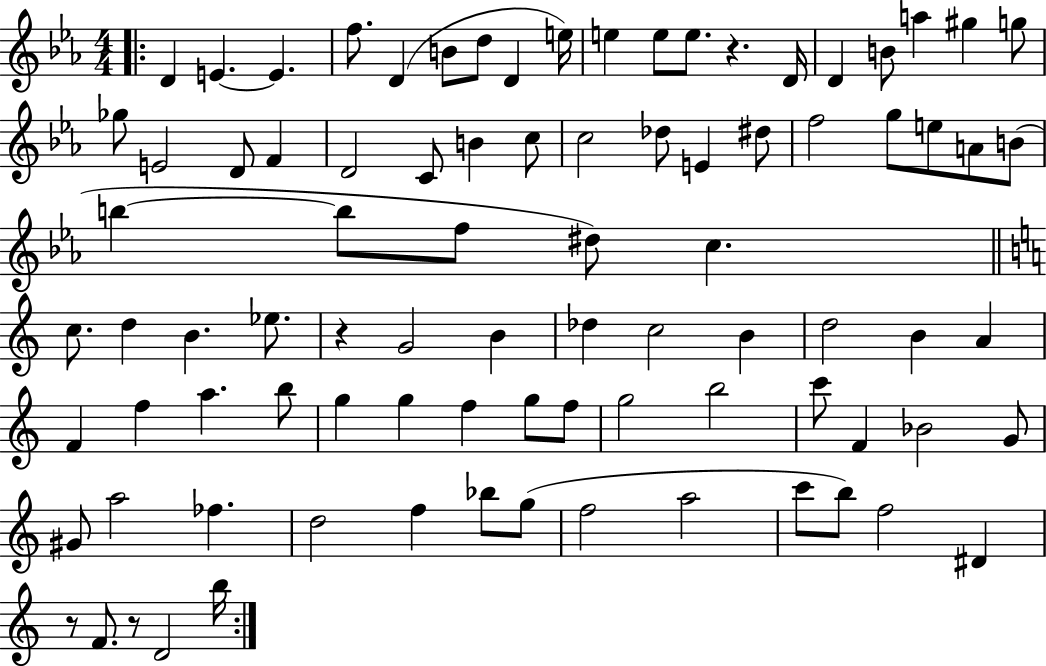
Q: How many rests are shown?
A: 4